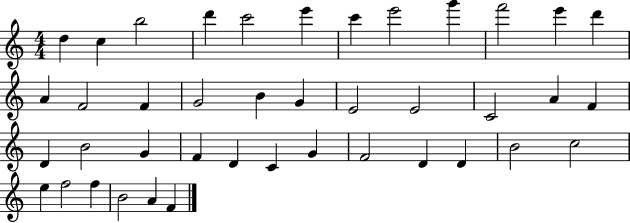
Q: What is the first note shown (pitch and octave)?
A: D5